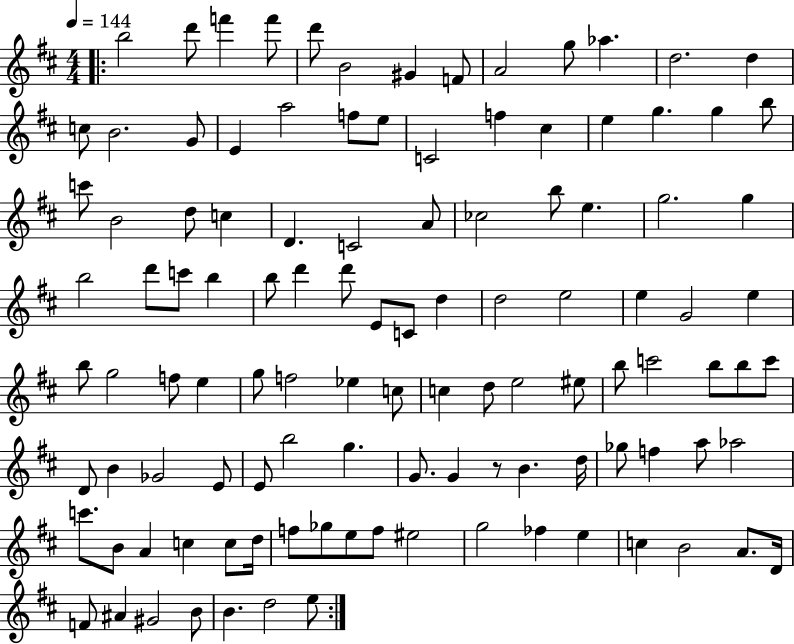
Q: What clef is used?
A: treble